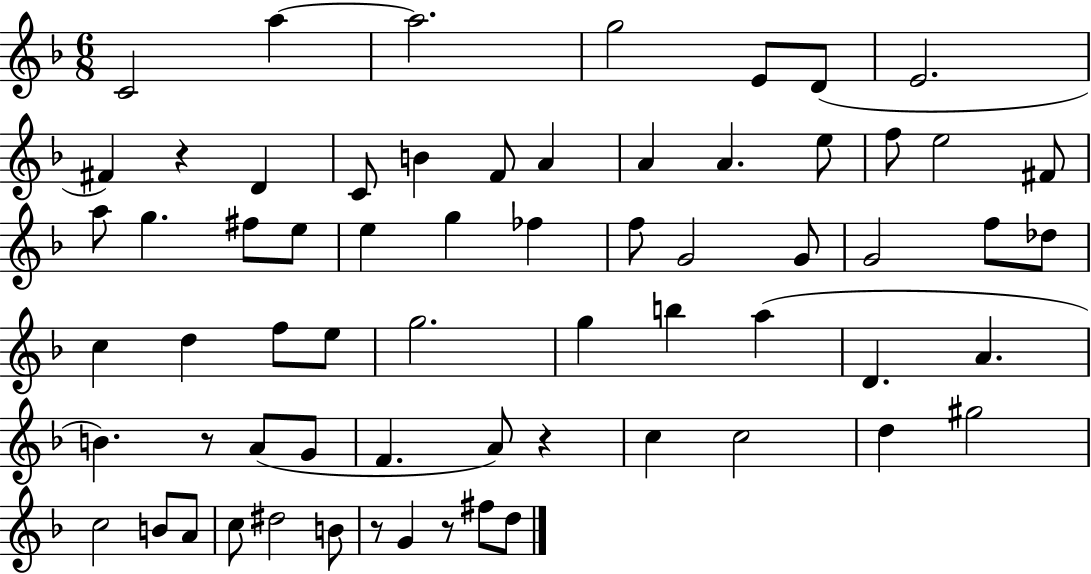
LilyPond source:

{
  \clef treble
  \numericTimeSignature
  \time 6/8
  \key f \major
  c'2 a''4~ | a''2. | g''2 e'8 d'8( | e'2. | \break fis'4) r4 d'4 | c'8 b'4 f'8 a'4 | a'4 a'4. e''8 | f''8 e''2 fis'8 | \break a''8 g''4. fis''8 e''8 | e''4 g''4 fes''4 | f''8 g'2 g'8 | g'2 f''8 des''8 | \break c''4 d''4 f''8 e''8 | g''2. | g''4 b''4 a''4( | d'4. a'4. | \break b'4.) r8 a'8( g'8 | f'4. a'8) r4 | c''4 c''2 | d''4 gis''2 | \break c''2 b'8 a'8 | c''8 dis''2 b'8 | r8 g'4 r8 fis''8 d''8 | \bar "|."
}